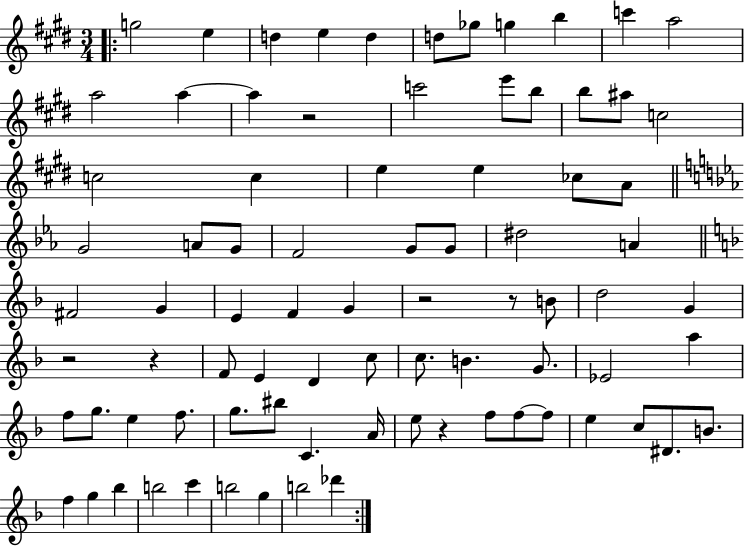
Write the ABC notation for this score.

X:1
T:
M:3/4
L:1/8
K:E
|: =g4 e2 | =d2 e2 =d2 | =d _g =g2 b2 | =c'2 a4 |
a4 a2- | a2 z4 | =c'4 e' b | b ^a =c4 |
=c4 =c2 | e2 e2 _c A ||
K:Cm
G4 =A G | F4 G G | ^d4 =A2 ||
K:F
^F4 G2 | E2 F2 G2 | z4 z =B | d4 G2 |
z4 z2 | F E2 D2 c | c3/2 =B3 G3/2 | _E4 a2 |
f g3/2 e2 f3/2 | g3/2 ^b C3 A/2 | e z2 f f- f | e2 c ^D3/2 =B3/2 |
f2 g2 b2 | =b4 c'2 | =b4 g2 | =b4 _d'2 :|